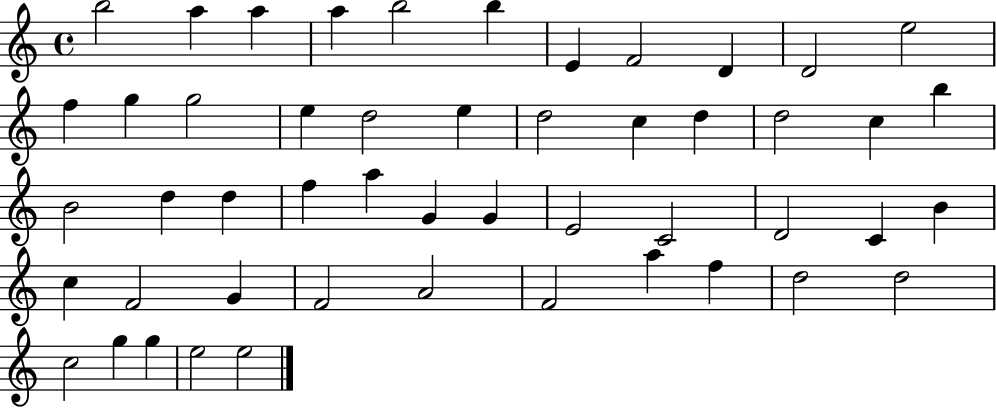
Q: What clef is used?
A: treble